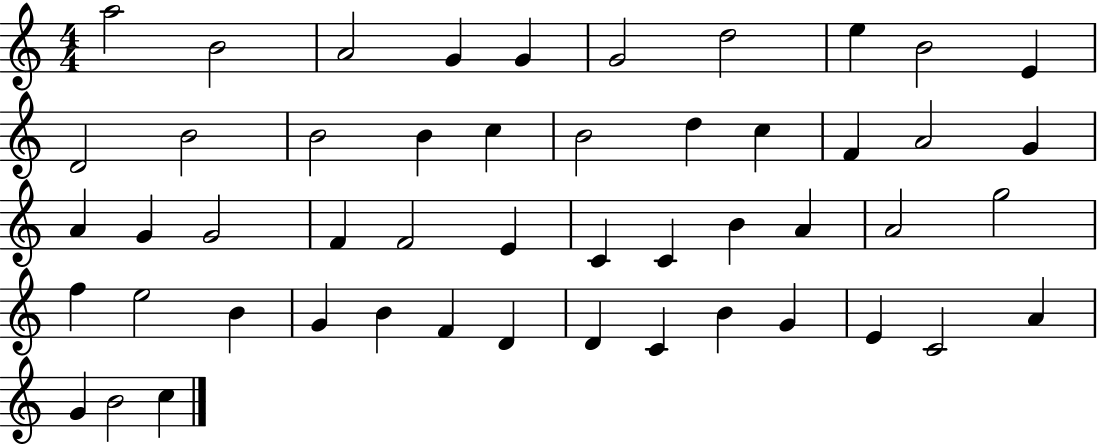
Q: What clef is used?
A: treble